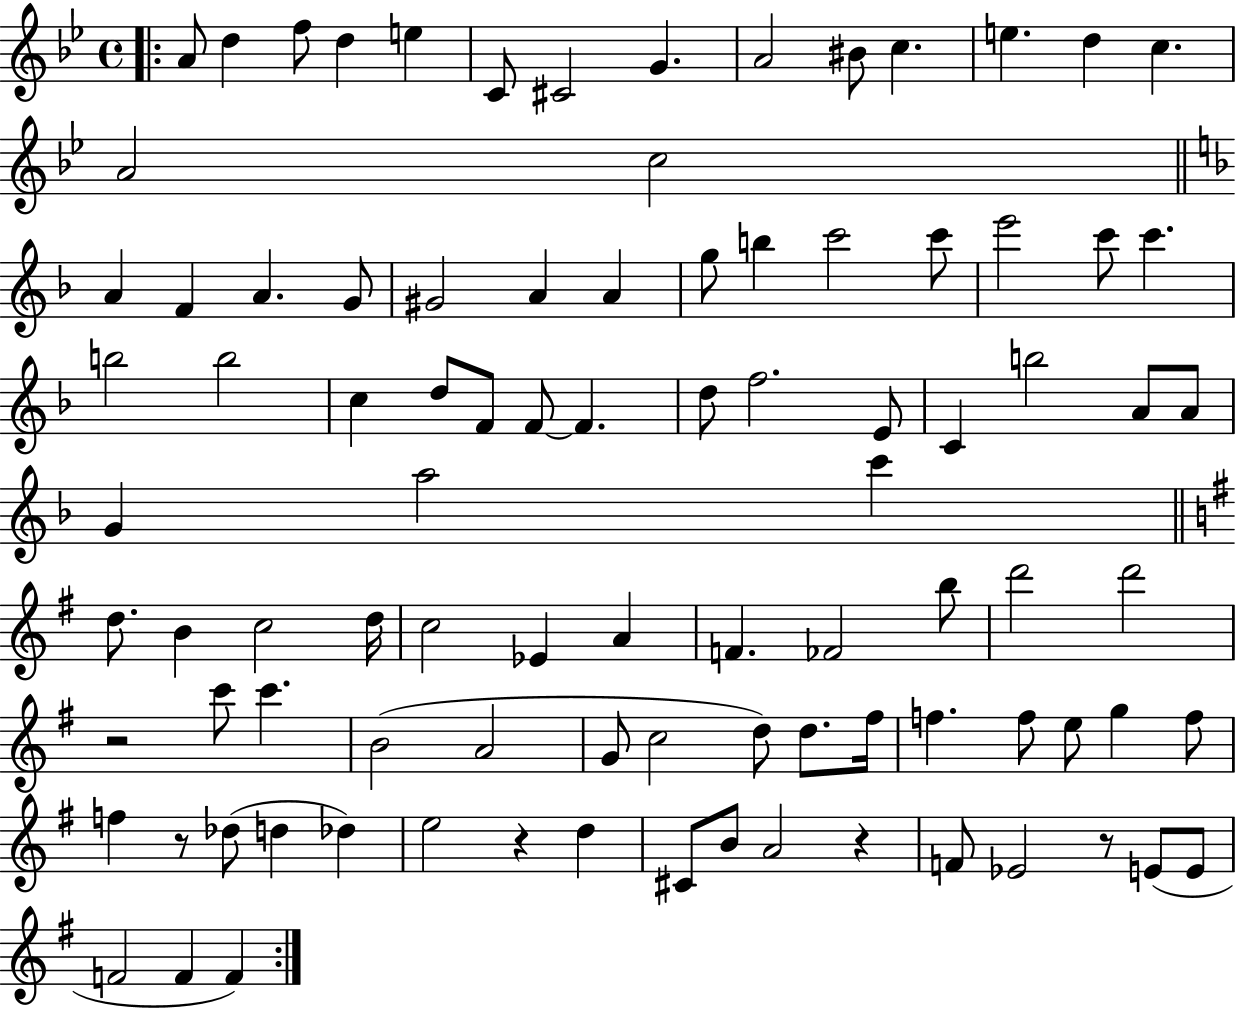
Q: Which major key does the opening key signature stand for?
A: Bb major